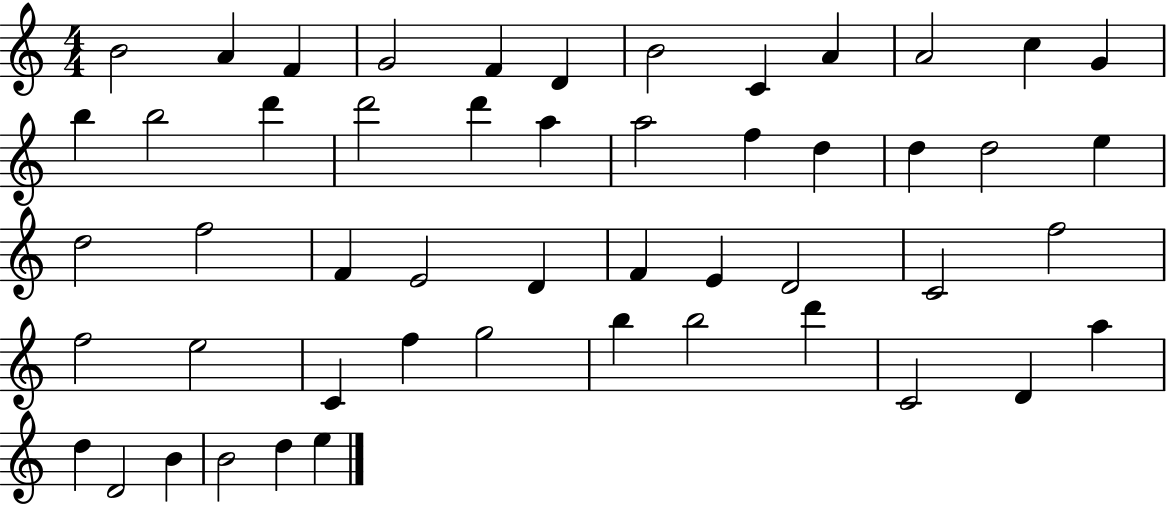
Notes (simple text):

B4/h A4/q F4/q G4/h F4/q D4/q B4/h C4/q A4/q A4/h C5/q G4/q B5/q B5/h D6/q D6/h D6/q A5/q A5/h F5/q D5/q D5/q D5/h E5/q D5/h F5/h F4/q E4/h D4/q F4/q E4/q D4/h C4/h F5/h F5/h E5/h C4/q F5/q G5/h B5/q B5/h D6/q C4/h D4/q A5/q D5/q D4/h B4/q B4/h D5/q E5/q